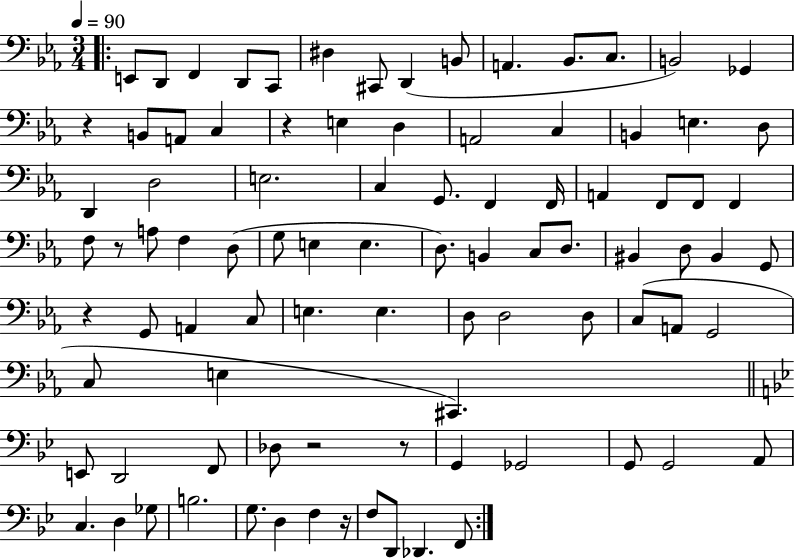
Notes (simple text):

E2/e D2/e F2/q D2/e C2/e D#3/q C#2/e D2/q B2/e A2/q. Bb2/e. C3/e. B2/h Gb2/q R/q B2/e A2/e C3/q R/q E3/q D3/q A2/h C3/q B2/q E3/q. D3/e D2/q D3/h E3/h. C3/q G2/e. F2/q F2/s A2/q F2/e F2/e F2/q F3/e R/e A3/e F3/q D3/e G3/e E3/q E3/q. D3/e. B2/q C3/e D3/e. B#2/q D3/e B#2/q G2/e R/q G2/e A2/q C3/e E3/q. E3/q. D3/e D3/h D3/e C3/e A2/e G2/h C3/e E3/q C#2/q. E2/e D2/h F2/e Db3/e R/h R/e G2/q Gb2/h G2/e G2/h A2/e C3/q. D3/q Gb3/e B3/h. G3/e. D3/q F3/q R/s F3/e D2/e Db2/q. F2/e